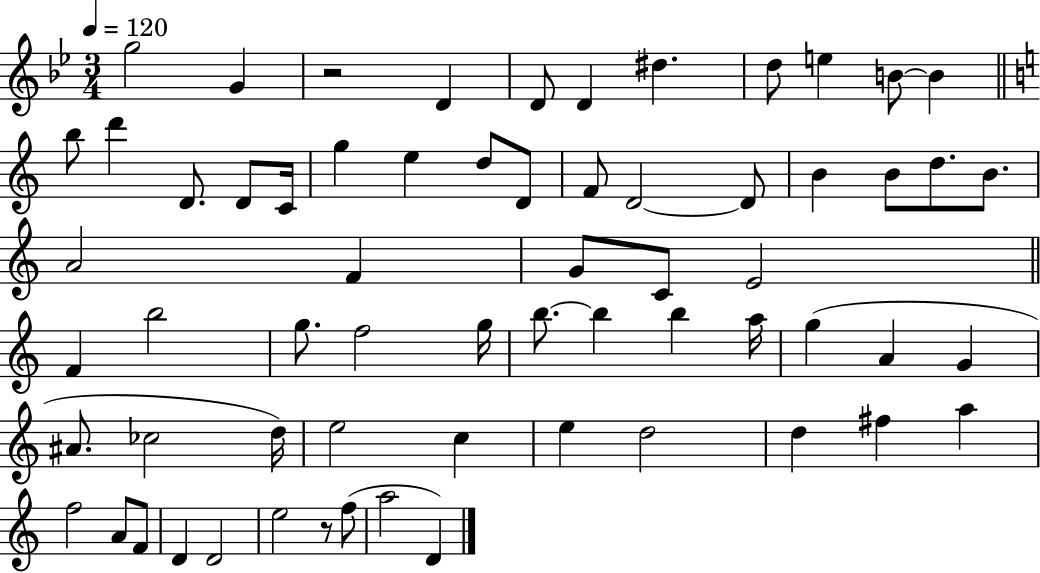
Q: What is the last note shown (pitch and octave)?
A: D4